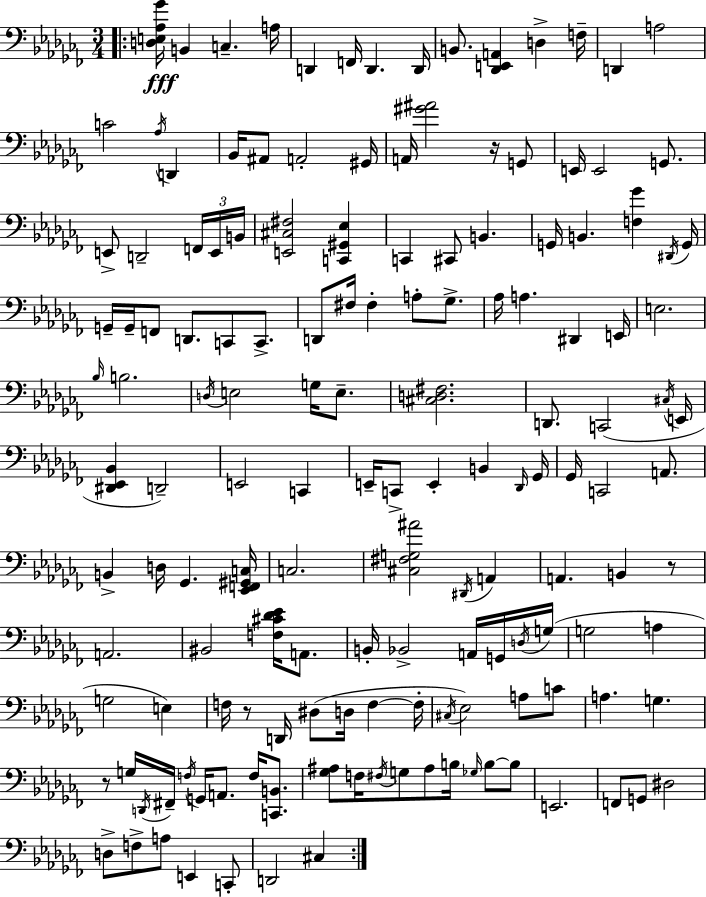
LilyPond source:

{
  \clef bass
  \numericTimeSignature
  \time 3/4
  \key aes \minor
  \repeat volta 2 { \bar ".|:" <d e aes ges'>16\fff b,4 c4.-- a16 | d,4 f,16 d,4. d,16 | b,8. <des, e, a,>4 d4-> f16-- | d,4 a2 | \break c'2 \acciaccatura { aes16 } d,4 | bes,16 ais,8 a,2-. gis,16 | a,16 <gis' ais'>2 r16 g,8 | e,16 e,2 g,8. | \break e,8-> d,2-- \tuplet 3/2 { f,16 e,16 b,16 } | <e, cis fis>2 <c, gis, ees>4 | c,4 cis,8 b,4. | g,16 b,4. <f ges'>4 \acciaccatura { dis,16 } g,16 | \break g,16-- g,16-- f,8 d,8. c,8 c,8.-> | d,8 fis16 fis4-. a8-. ges8.-> | aes16 a4. dis,4 e,16 | e2. | \break \grace { bes16 } b2. | \acciaccatura { d16 } e2 g16 e8.-- | <cis d fis>2. | d,8. c,2( \acciaccatura { cis16 } e,16 | \break <dis, ees, bes,>4 d,2--) | e,2 c,4 | e,16-- c,8-> e,4-. b,4 \grace { des,16 } ges,16 | ges,16 c,2 a,8. | \break b,4-> d16 ges,4. <ees, f, gis, c>16 | c2. | <cis fis g ais'>2 \acciaccatura { dis,16 } a,4 | a,4. b,4 r8 | \break a,2. | bis,2 <f cis' des' ees'>16 a,8. | b,16-. bes,2-> a,16 g,16 \acciaccatura { d16 } g16( | g2 a4 | \break g2 e4) | f16 r8 d,16 dis8( d16 f4~ f16-. | \acciaccatura { cis16 } ees2) a8 c'8 | a4. g4. | \break r8 g16 \acciaccatura { d,16 } fis,16-- \acciaccatura { f16 } g,16 a,8. f16 <c, b,>8. | <ges ais>8 f16 \acciaccatura { fis16 } g8 ais8 b16 \grace { ges16 } b8~ b8 | e,2. | f,8 g,8 dis2 | \break d8-> f8-> a8 e,4 c,8-. | d,2 cis4 | }
}